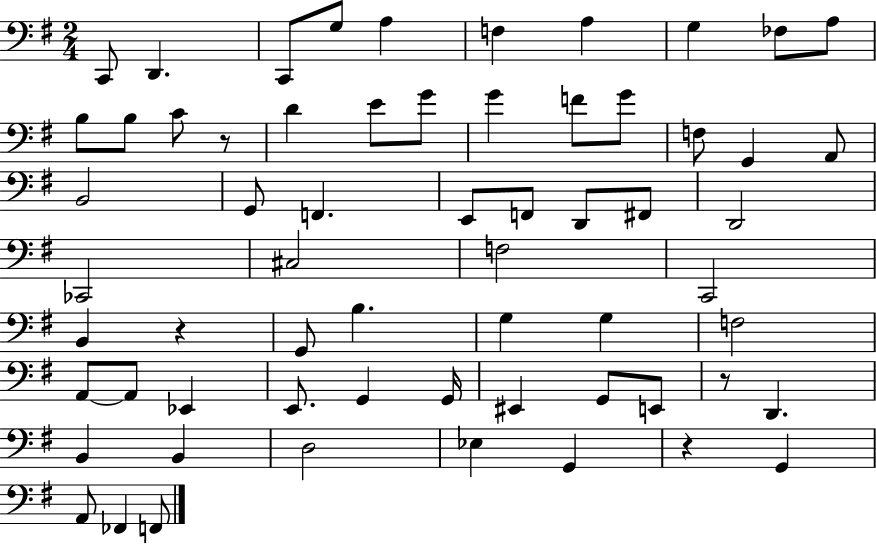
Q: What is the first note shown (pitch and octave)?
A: C2